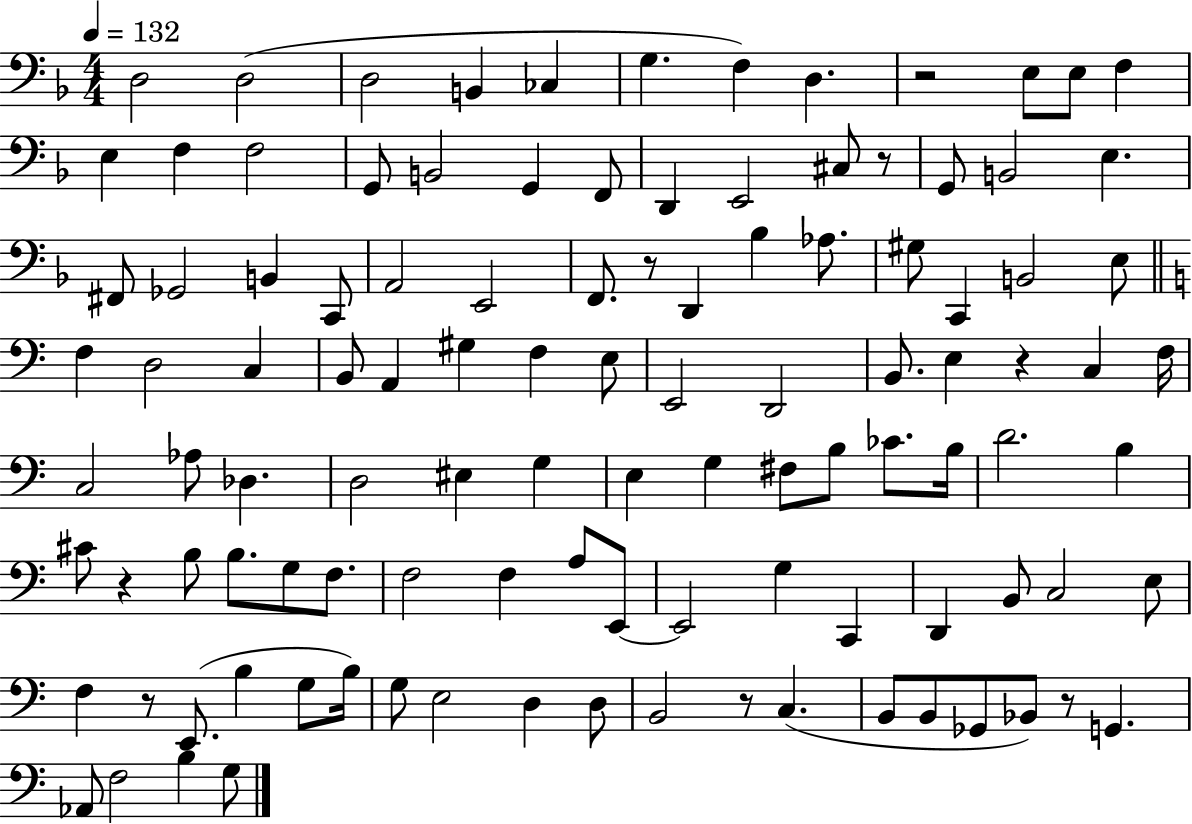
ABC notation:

X:1
T:
M:4/4
L:1/8
Q:1/4=132
K:F clef=bass
D,4 (D,4 | D,4 =B,,2 _C,2 | G,3 F,2) D,3 | z4 E, E, F,2 |
E,2 F,2 F,4 | G,, =B,,4 G,,2 F,, | D,,2 E,,4 ^C, z | G,, =B,,4 E,3 |
^F,, _G,,4 =B,,2 C,, | A,,4 E,,4 | F,,3/2 z D,,2 B,2 _A,3/2 | ^G, C,,2 =B,,4 E, ||
K:Am clef=bass
F,2 D,4 C,2 | B,, A,,2 ^G,2 F,2 E, | E,,4 D,,4 | B,,3/2 E,2 z2 C,2 F,/2 |
C,4 _A, _D,3 | D,4 ^E,2 G,2 | E,2 G,2 ^F, B, _C3/2 B,/2 | D6 B,2 |
^C z2 B, B,3/2 G, F,3/2 | F,4 F,2 A, E,,- | E,,4 G,2 C,,2 | D,,2 B,, C,4 E, |
F,2 z (E,,3/2 B,2 G, B,/2) | G, E,4 D,2 D, | B,,4 z (C,3 | B,, B,, _G,, _B,,) z =G,,3 |
_A,, F,4 B,2 G, |]